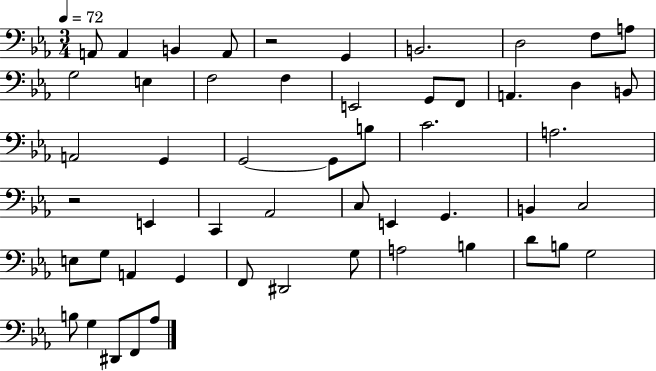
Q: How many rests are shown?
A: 2